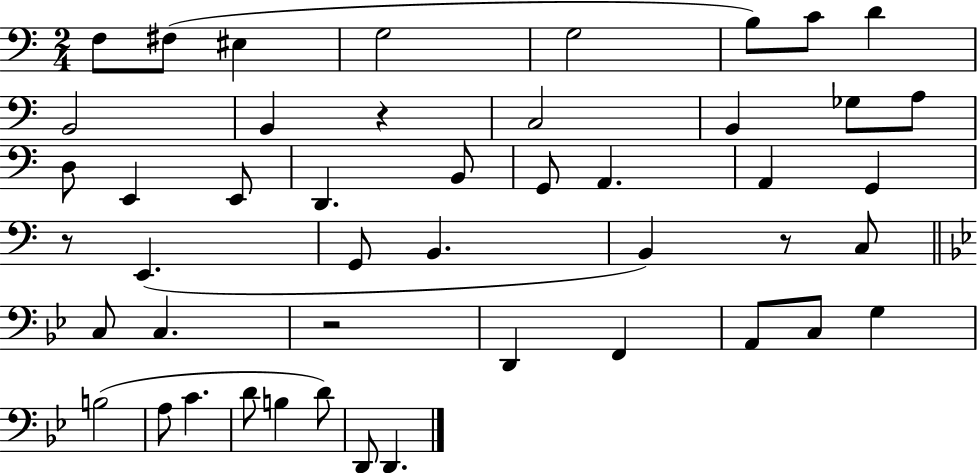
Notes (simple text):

F3/e F#3/e E#3/q G3/h G3/h B3/e C4/e D4/q B2/h B2/q R/q C3/h B2/q Gb3/e A3/e D3/e E2/q E2/e D2/q. B2/e G2/e A2/q. A2/q G2/q R/e E2/q. G2/e B2/q. B2/q R/e C3/e C3/e C3/q. R/h D2/q F2/q A2/e C3/e G3/q B3/h A3/e C4/q. D4/e B3/q D4/e D2/e D2/q.